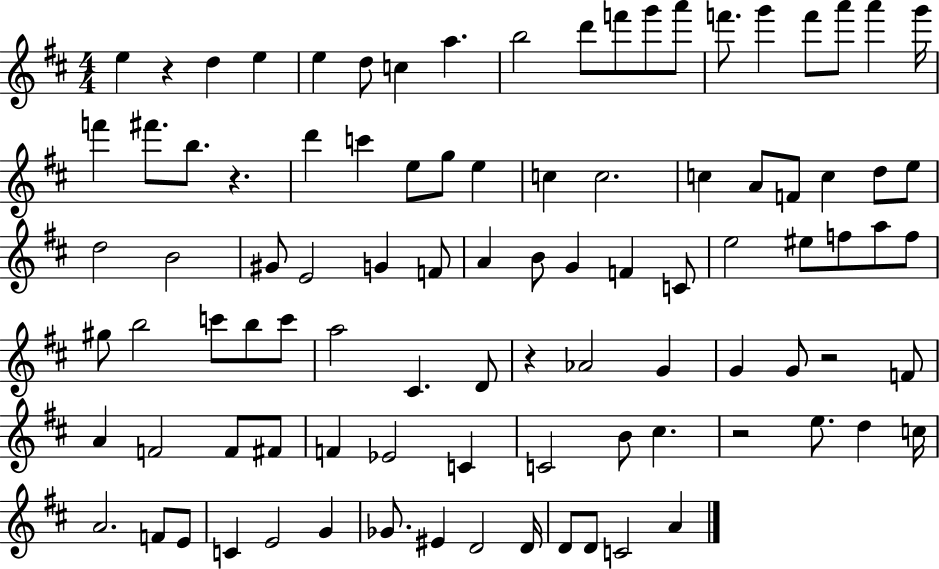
{
  \clef treble
  \numericTimeSignature
  \time 4/4
  \key d \major
  e''4 r4 d''4 e''4 | e''4 d''8 c''4 a''4. | b''2 d'''8 f'''8 g'''8 a'''8 | f'''8. g'''4 f'''8 a'''8 a'''4 g'''16 | \break f'''4 fis'''8. b''8. r4. | d'''4 c'''4 e''8 g''8 e''4 | c''4 c''2. | c''4 a'8 f'8 c''4 d''8 e''8 | \break d''2 b'2 | gis'8 e'2 g'4 f'8 | a'4 b'8 g'4 f'4 c'8 | e''2 eis''8 f''8 a''8 f''8 | \break gis''8 b''2 c'''8 b''8 c'''8 | a''2 cis'4. d'8 | r4 aes'2 g'4 | g'4 g'8 r2 f'8 | \break a'4 f'2 f'8 fis'8 | f'4 ees'2 c'4 | c'2 b'8 cis''4. | r2 e''8. d''4 c''16 | \break a'2. f'8 e'8 | c'4 e'2 g'4 | ges'8. eis'4 d'2 d'16 | d'8 d'8 c'2 a'4 | \break \bar "|."
}